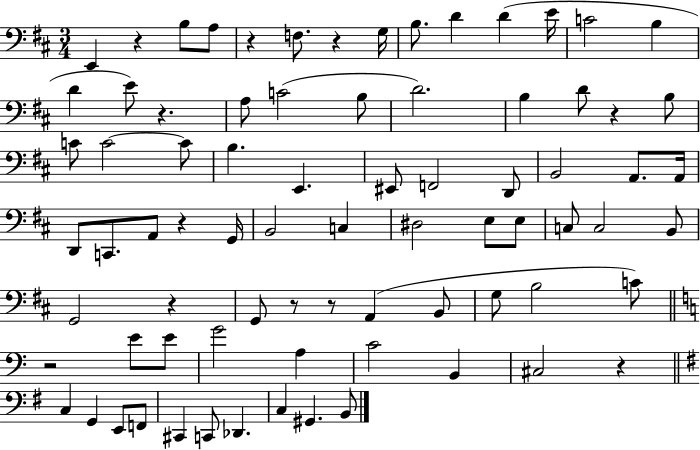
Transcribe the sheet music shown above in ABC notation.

X:1
T:
M:3/4
L:1/8
K:D clef=bass
E,,2 z2 B, A, | z2 =F,3/2 z2 G,/2 | B,3/2 D2 (D2 E/2 | =C4 B,2 |
D2 E) z3 | A, (=C4 B, | D6) | B,2 D z2 B, |
=C =C4- =C | B,3 E,,3 | ^E,, =F,,4 D,, | B,,4 A,,3/2 A,,/2 |
D,, =C,,3/2 A,, z2 G,,/2 | B,,4 =C,2 | ^D,4 E, E, | =C, =C,4 B,, |
G,,4 z2 | G,, z z (A,,2 B,, | G, B,4 =C) ||
K:C clef=bass
z4 E E | G4 A,2 | C4 B,,2 | ^C,4 z2 ||
K:G clef=bass
C,2 G,,2 E,, =F,, | ^C,,2 =C,, _D,,3 | C,2 ^G,,3 B,, |]